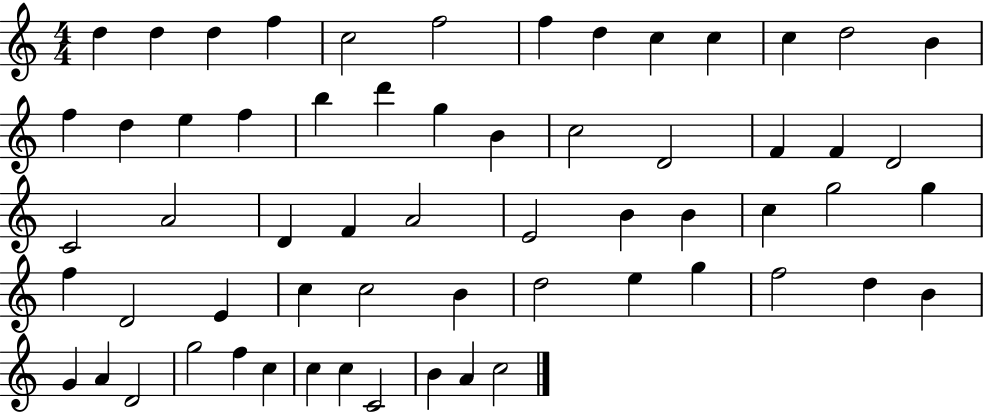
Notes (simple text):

D5/q D5/q D5/q F5/q C5/h F5/h F5/q D5/q C5/q C5/q C5/q D5/h B4/q F5/q D5/q E5/q F5/q B5/q D6/q G5/q B4/q C5/h D4/h F4/q F4/q D4/h C4/h A4/h D4/q F4/q A4/h E4/h B4/q B4/q C5/q G5/h G5/q F5/q D4/h E4/q C5/q C5/h B4/q D5/h E5/q G5/q F5/h D5/q B4/q G4/q A4/q D4/h G5/h F5/q C5/q C5/q C5/q C4/h B4/q A4/q C5/h